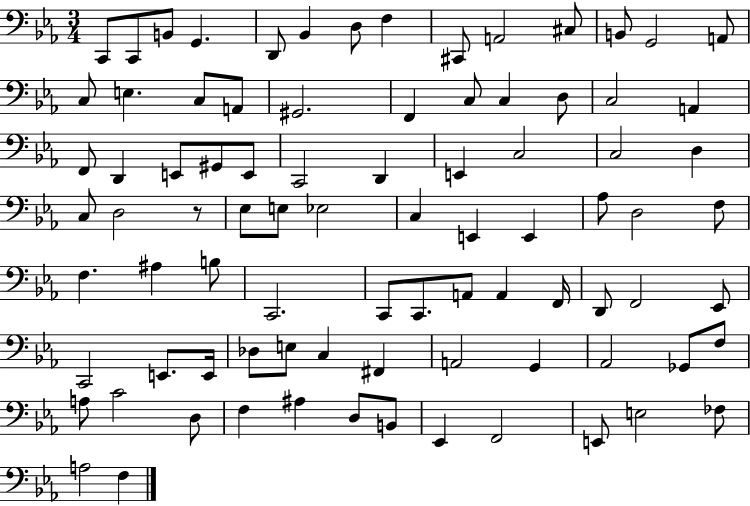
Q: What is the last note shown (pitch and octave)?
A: F3